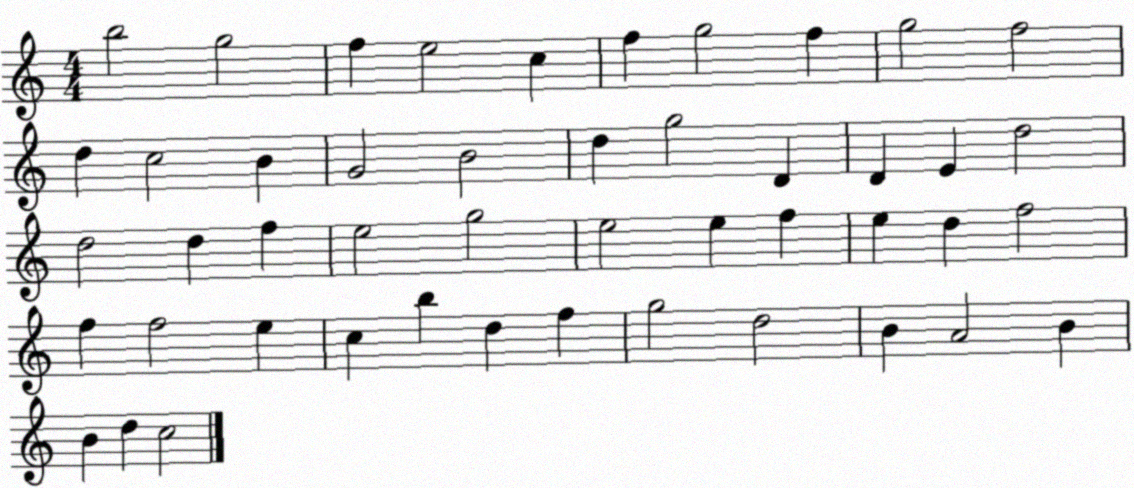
X:1
T:
M:4/4
L:1/8
K:C
b4 g4 | f2 e4 c2 | f2 g4 f2 | g4 f4 |
d2 c4 B2 | G4 B4 | d2 g4 D2 | D2 E2 d4 |
d4 d2 f2 | e4 g4 | e4 e2 f2 | e2 d2 f4 |
f2 f4 e2 | c2 b2 d2 f2 | g4 d4 | B2 A4 B2 |
B2 d2 c4 |]